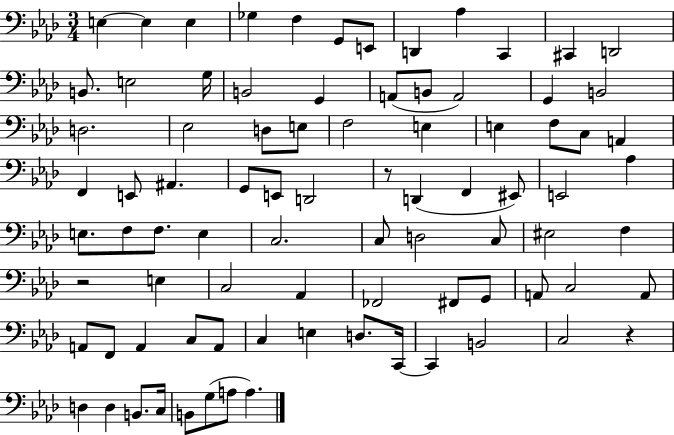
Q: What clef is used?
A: bass